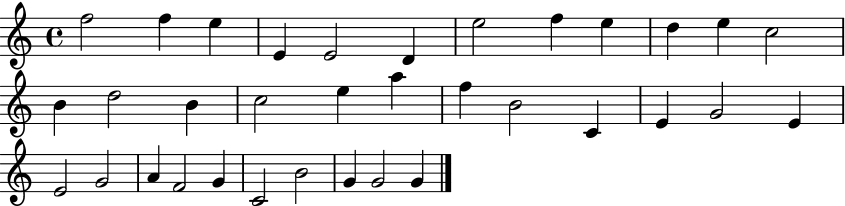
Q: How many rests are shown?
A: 0